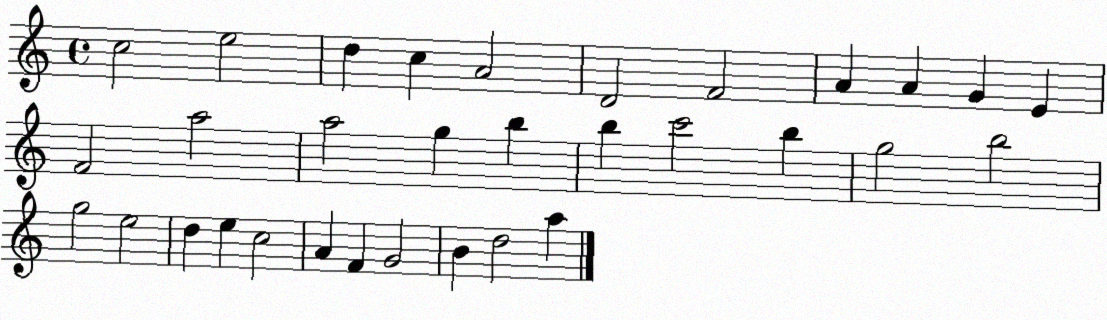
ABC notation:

X:1
T:
M:C
L:1/8
K:C
c4 e4 | d2 c2 A4 | D4 F4 | A2 A2 G2 E2 |
F4 a4 | a4 g2 b2 | b2 c'4 b2 | g4 b4 |
g4 e4 | d2 e2 c4 | A2 F2 G4 | B2 d4 a2 |]